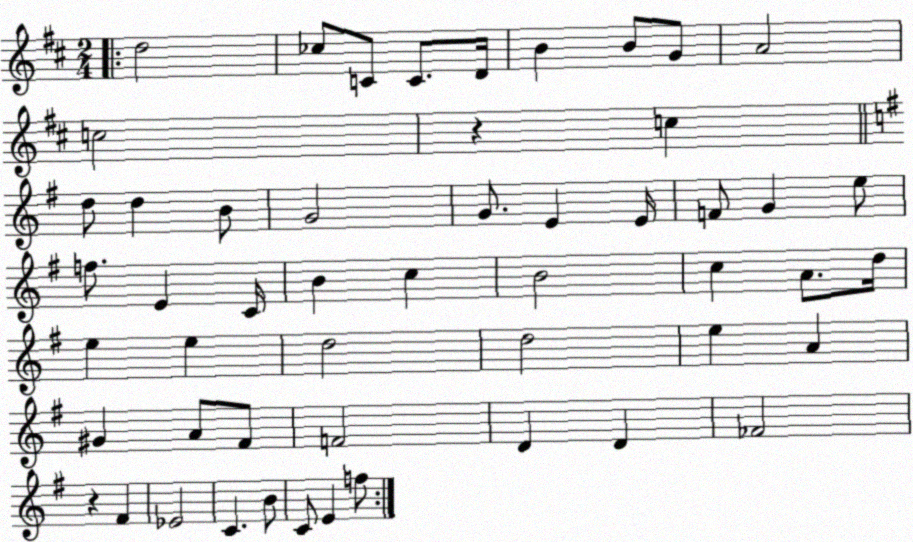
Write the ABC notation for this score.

X:1
T:
M:2/4
L:1/8
K:D
|: d4 | _c =C =C3/2 D/2 | B2 B G | A4 |
=c4 | z2 =c2 ||
K:G
d d2 B | G4 | G3/2 E2 E/2 | =F G2 e |
=f3/2 E2 C/2 | B2 c2 | B4 | c2 A3/2 d/2 |
e2 e2 | d4 | d4 | e2 A2 |
^G2 A F | =F4 | D2 D2 | _F4 |
z2 F2 | _E4 | C3 B | C E2 =f :|